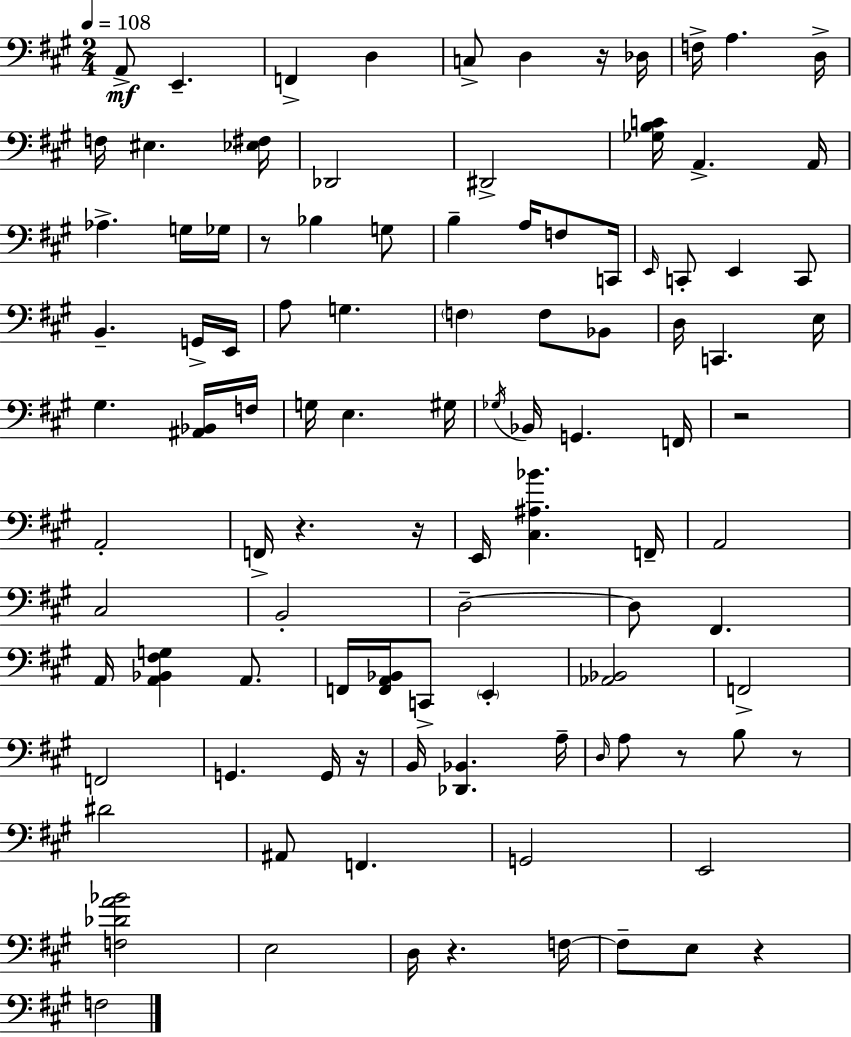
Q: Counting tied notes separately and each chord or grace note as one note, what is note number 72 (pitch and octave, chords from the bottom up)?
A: F2